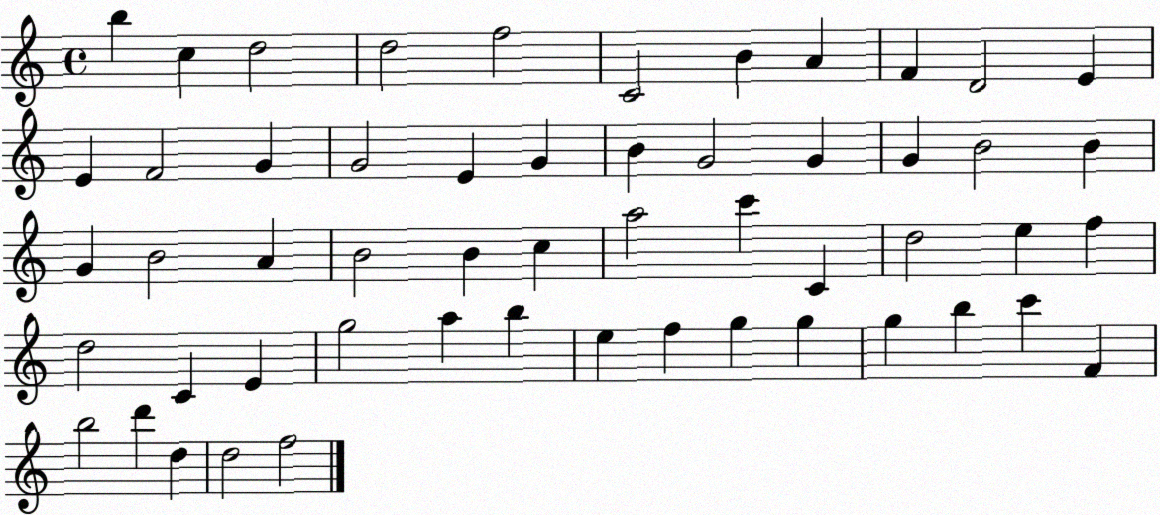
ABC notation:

X:1
T:
M:C
L:1/8
K:C
b2 c2 d4 | d4 f4 | C4 B2 A2 | F2 D4 E2 |
E2 F4 G2 | G4 E2 G2 | B2 G4 G2 | G2 B4 B2 |
G2 B4 A2 | B4 B2 c2 | a4 c'2 C2 | d4 e2 f2 |
d4 C2 E2 | g4 a2 b2 | e2 f2 g2 g2 | g2 b2 c'2 F2 |
b4 d'2 d2 | d4 f4 |]